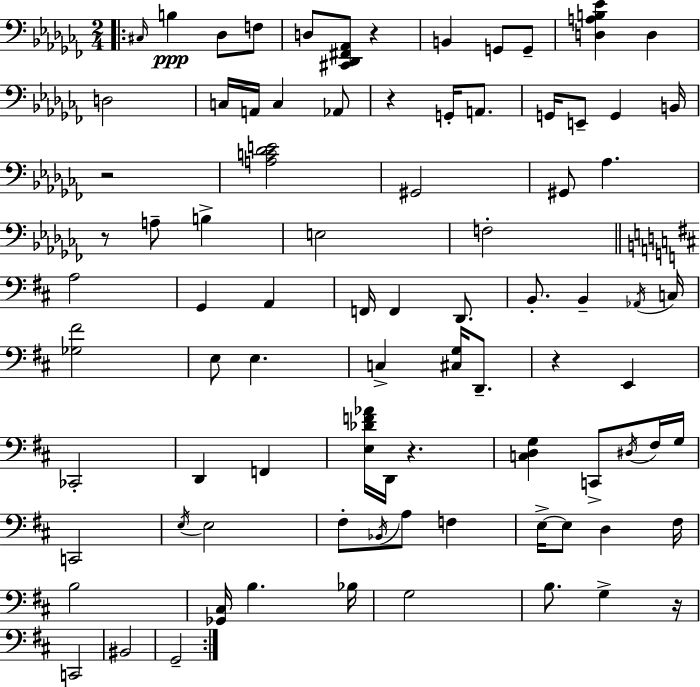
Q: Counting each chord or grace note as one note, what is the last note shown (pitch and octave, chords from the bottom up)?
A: G2